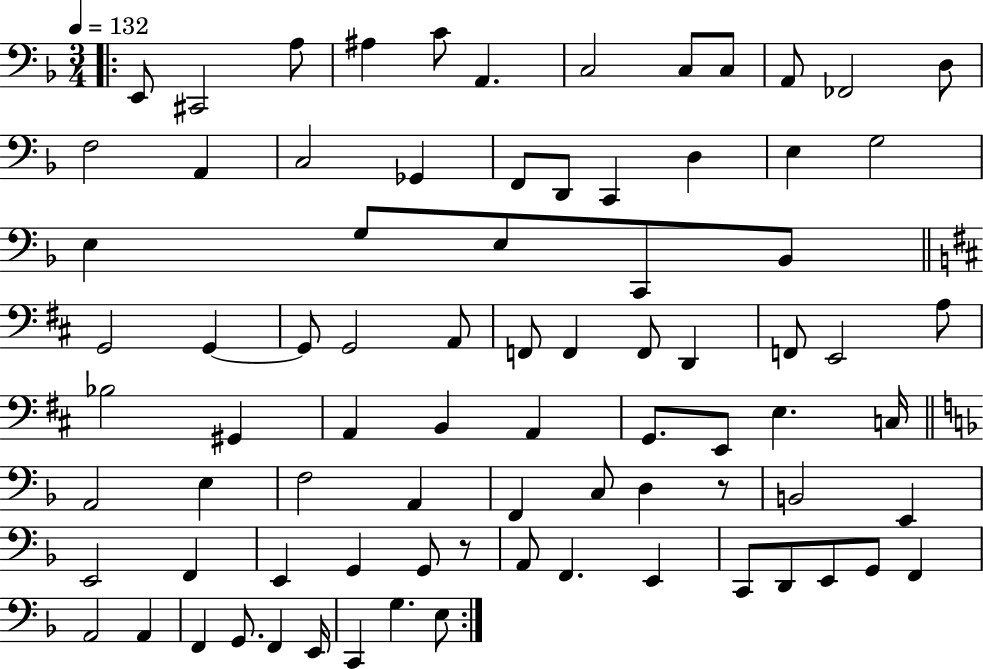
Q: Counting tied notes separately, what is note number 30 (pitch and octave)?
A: G2